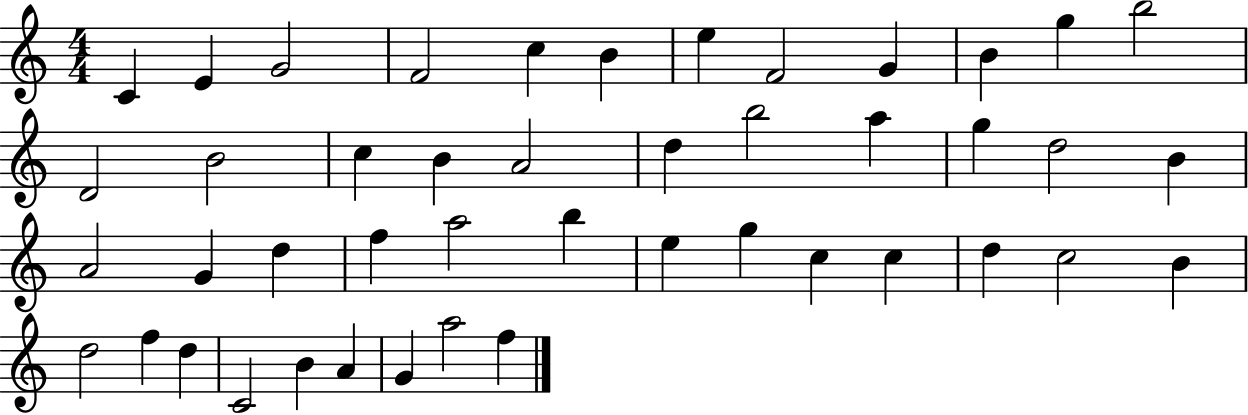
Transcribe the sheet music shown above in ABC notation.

X:1
T:
M:4/4
L:1/8
K:C
C2 E2 G4 | F4 c2 B2 | e2 F4 G2 | B2 g2 b4 |
D4 B4 | c2 B2 A4 | d2 b4 a2 | g2 d4 B2 |
A4 G2 d2 | f2 a4 b2 | e2 g2 c2 c2 | d2 c4 B2 |
d4 f2 d2 | C4 B2 A2 | G2 a4 f2 |]